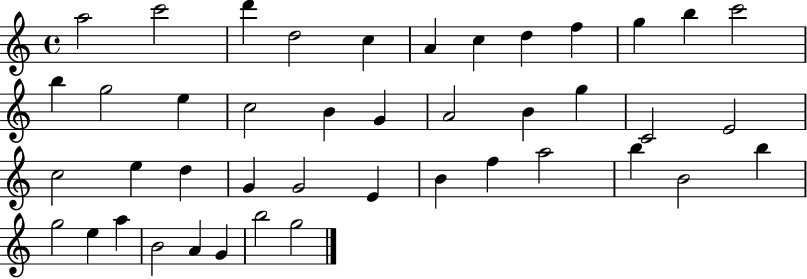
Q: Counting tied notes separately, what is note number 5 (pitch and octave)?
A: C5